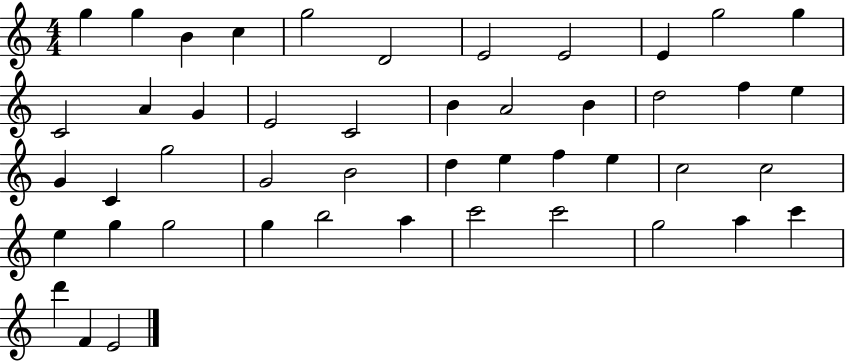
G5/q G5/q B4/q C5/q G5/h D4/h E4/h E4/h E4/q G5/h G5/q C4/h A4/q G4/q E4/h C4/h B4/q A4/h B4/q D5/h F5/q E5/q G4/q C4/q G5/h G4/h B4/h D5/q E5/q F5/q E5/q C5/h C5/h E5/q G5/q G5/h G5/q B5/h A5/q C6/h C6/h G5/h A5/q C6/q D6/q F4/q E4/h